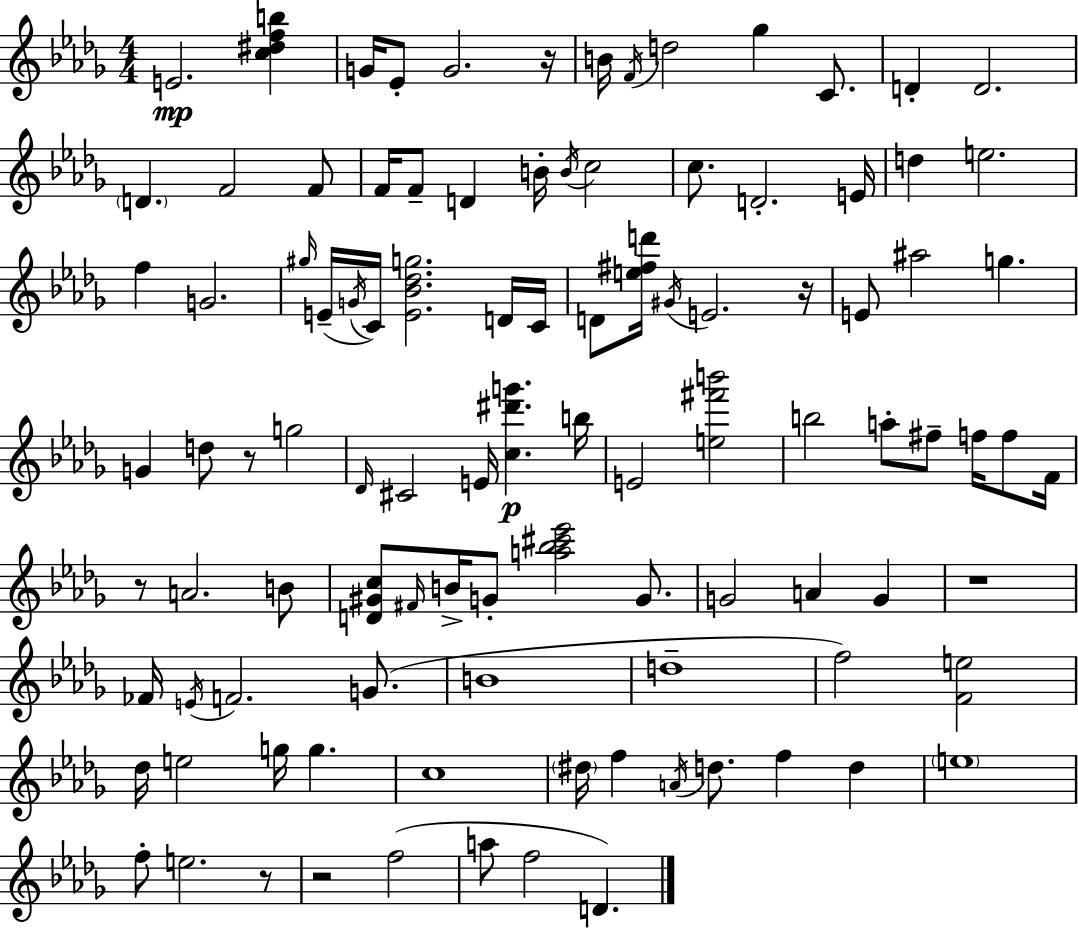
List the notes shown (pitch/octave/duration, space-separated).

E4/h. [C5,D#5,F5,B5]/q G4/s Eb4/e G4/h. R/s B4/s {F4/s} D5/h Gb5/q C4/e. D4/q D4/h. D4/q. F4/h F4/e F4/s F4/e D4/q B4/s {B4/s} C5/h C5/e. D4/h. E4/s D5/q E5/h. F5/q G4/h. {G#5/s} E4/s {G4/s} C4/s [E4,Bb4,Db5,G5]/h. D4/s C4/s D4/e [E5,F#5,D6]/s {G#4/s} E4/h. R/s E4/e A#5/h G5/q. G4/q D5/e R/e G5/h {Db4/s} C#4/h E4/s [C5,D#6,G6]/q. B5/s E4/h [E5,F#6,B6]/h B5/h A5/e F#5/e F5/s F5/e F4/s R/e A4/h. B4/e [D4,G#4,C5]/e {F#4/s} B4/s G4/e [A5,Bb5,C#6,Eb6]/h G4/e. G4/h A4/q G4/q R/w Fb4/s {E4/s} F4/h. G4/e. B4/w D5/w F5/h [F4,E5]/h Db5/s E5/h G5/s G5/q. C5/w D#5/s F5/q {A4/s} D5/e. F5/q D5/q E5/w F5/e E5/h. R/e R/h F5/h A5/e F5/h D4/q.